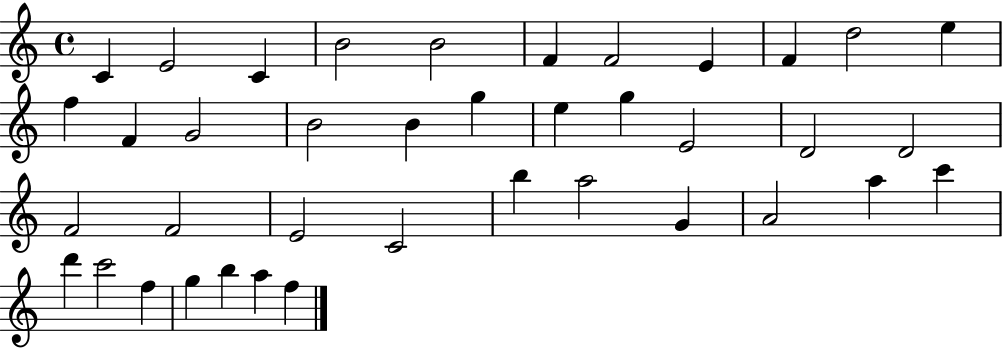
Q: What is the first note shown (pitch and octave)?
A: C4